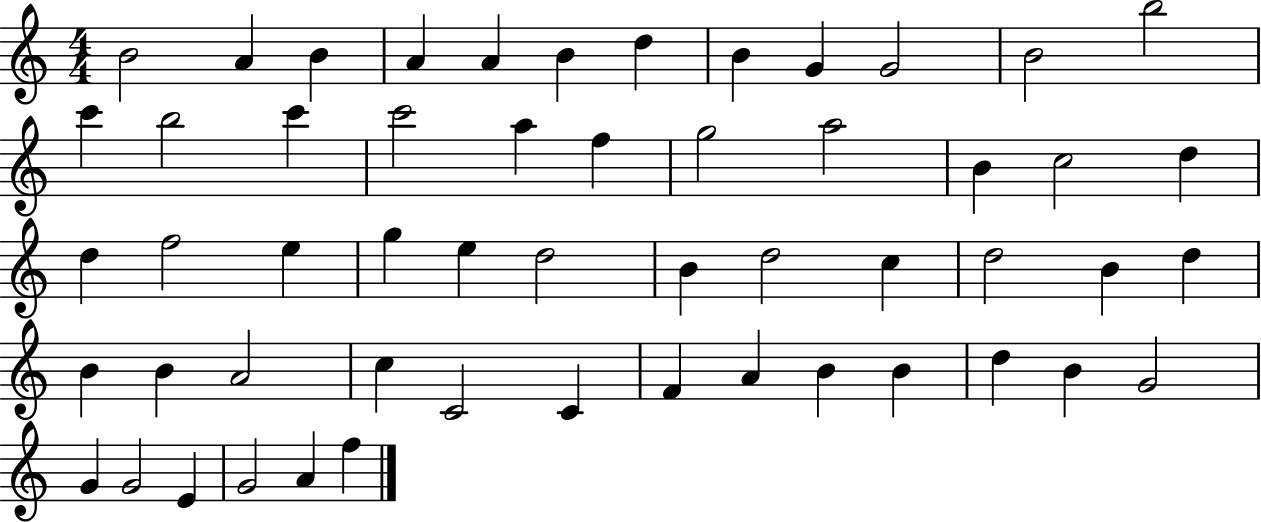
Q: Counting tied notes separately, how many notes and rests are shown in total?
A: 54